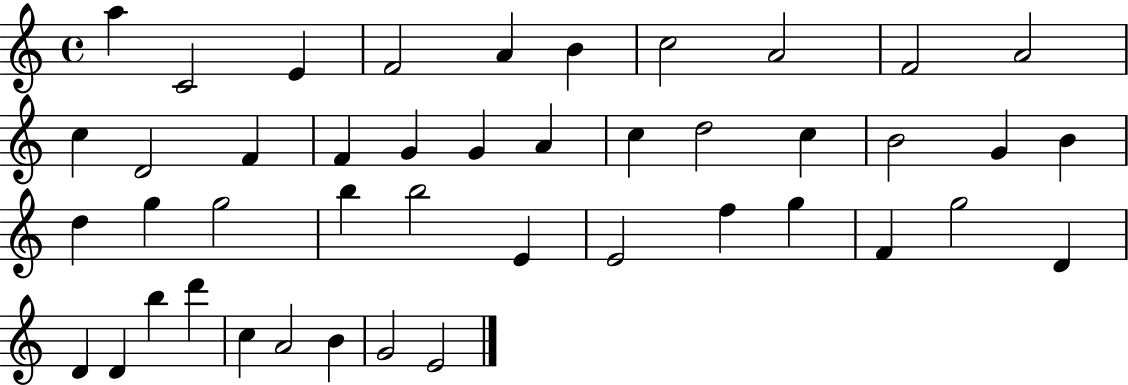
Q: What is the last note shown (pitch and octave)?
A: E4